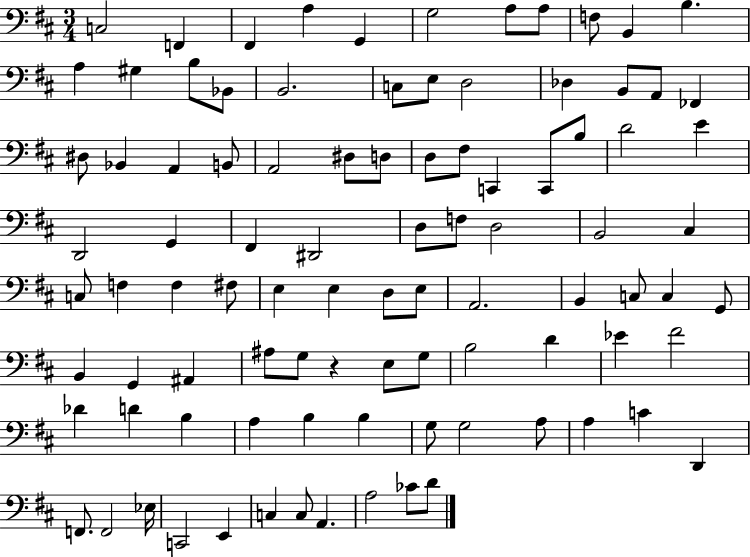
X:1
T:
M:3/4
L:1/8
K:D clef=bass
=C,4 =F,,2 | F,,2 A,2 G,,2 | G,4 A, A, | =F, B,,2 B,3 |
A,2 ^G,2 B, _B,, | B,,6 | =C, E, D,4 | _D,2 B,, A,, _F,,2 |
^D, _B,,2 A,,2 =B,, | A,,4 ^D, =D, | D, F, =C,,2 =C,, B, | D4 E2 |
D,,4 G,,2 | F,,2 ^D,,4 | D, =F, D,4 | B,,4 C,2 |
=C, =F,2 =F,2 ^F, | E,2 E,2 D, E, | A,,6 | B,,2 =C, =C,2 G,, |
B,,2 G,,2 ^A,,2 | ^A, G, z2 E, G, | B,4 D2 | _E2 F4 |
_D2 =D2 B,2 | A,2 B,2 B,2 | G, G,4 A, | A,2 =C2 D,,2 |
=F,,3/2 =F,,4 _E,/2 | =C,,4 E,,2 | =C,2 =C, A,,3 | A,4 _C D |]